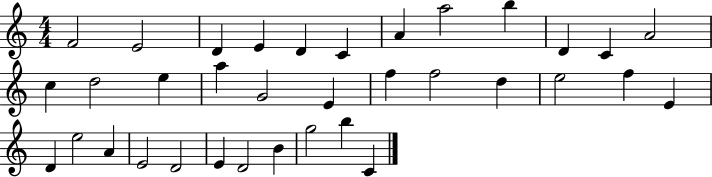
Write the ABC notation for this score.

X:1
T:
M:4/4
L:1/8
K:C
F4 E4 | D2 E2 D2 C2 | A2 a4 b2 | D2 C2 A4 |
c2 d4 e2 | a2 G4 E2 | f2 f4 d2 | e4 f2 E2 |
D2 e4 A2 | E4 D4 | E2 D4 B2 | g4 b2 C2 |]